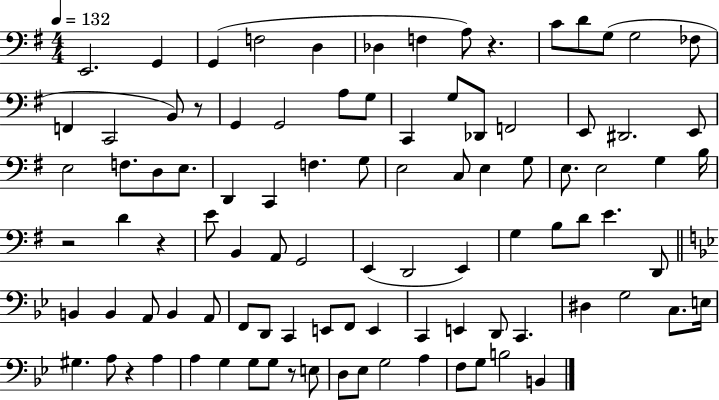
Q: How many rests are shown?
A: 6